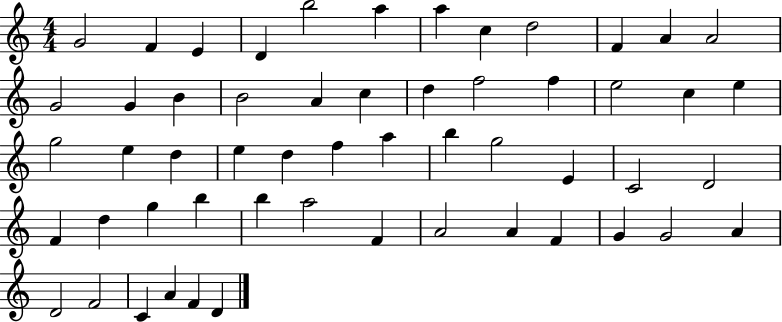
{
  \clef treble
  \numericTimeSignature
  \time 4/4
  \key c \major
  g'2 f'4 e'4 | d'4 b''2 a''4 | a''4 c''4 d''2 | f'4 a'4 a'2 | \break g'2 g'4 b'4 | b'2 a'4 c''4 | d''4 f''2 f''4 | e''2 c''4 e''4 | \break g''2 e''4 d''4 | e''4 d''4 f''4 a''4 | b''4 g''2 e'4 | c'2 d'2 | \break f'4 d''4 g''4 b''4 | b''4 a''2 f'4 | a'2 a'4 f'4 | g'4 g'2 a'4 | \break d'2 f'2 | c'4 a'4 f'4 d'4 | \bar "|."
}